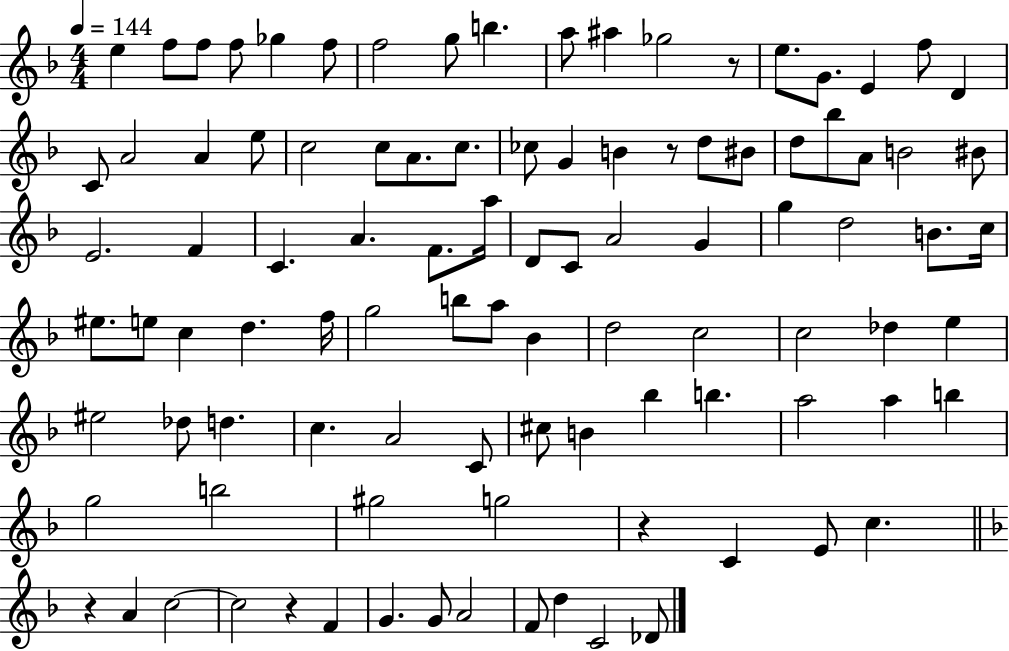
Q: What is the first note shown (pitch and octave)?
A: E5